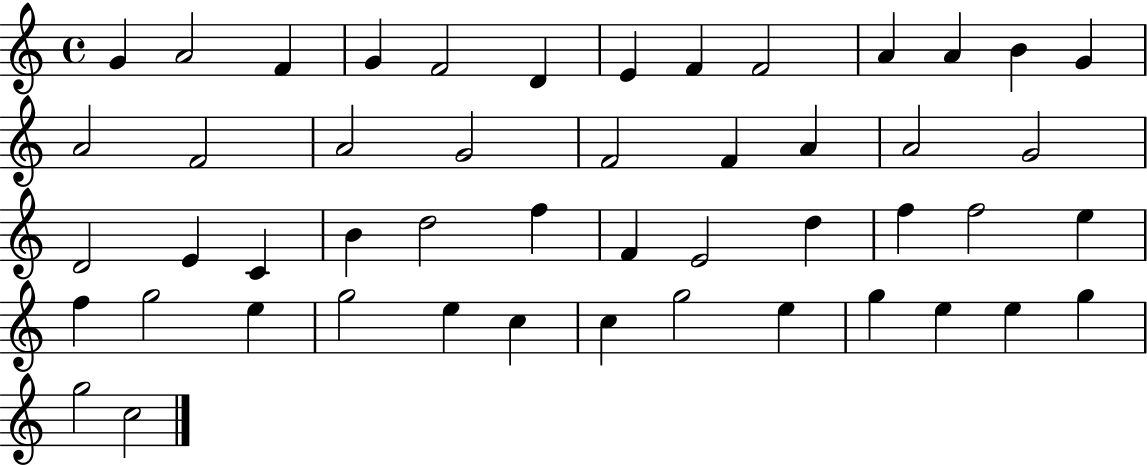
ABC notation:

X:1
T:
M:C
L:1/8
K:C
G2 A4 F2 | G2 F4 D2 | E2 F2 F4 | A2 A2 B2 G2 |
A4 F4 | A4 G4 | F4 F2 A2 | A4 G4 |
D4 E2 C2 | B2 d4 f2 | F2 E4 d2 | f2 f4 e2 |
f2 g4 e2 | g4 e2 c2 | c2 g4 e2 | g2 e2 e2 g2 |
g4 c4 |]